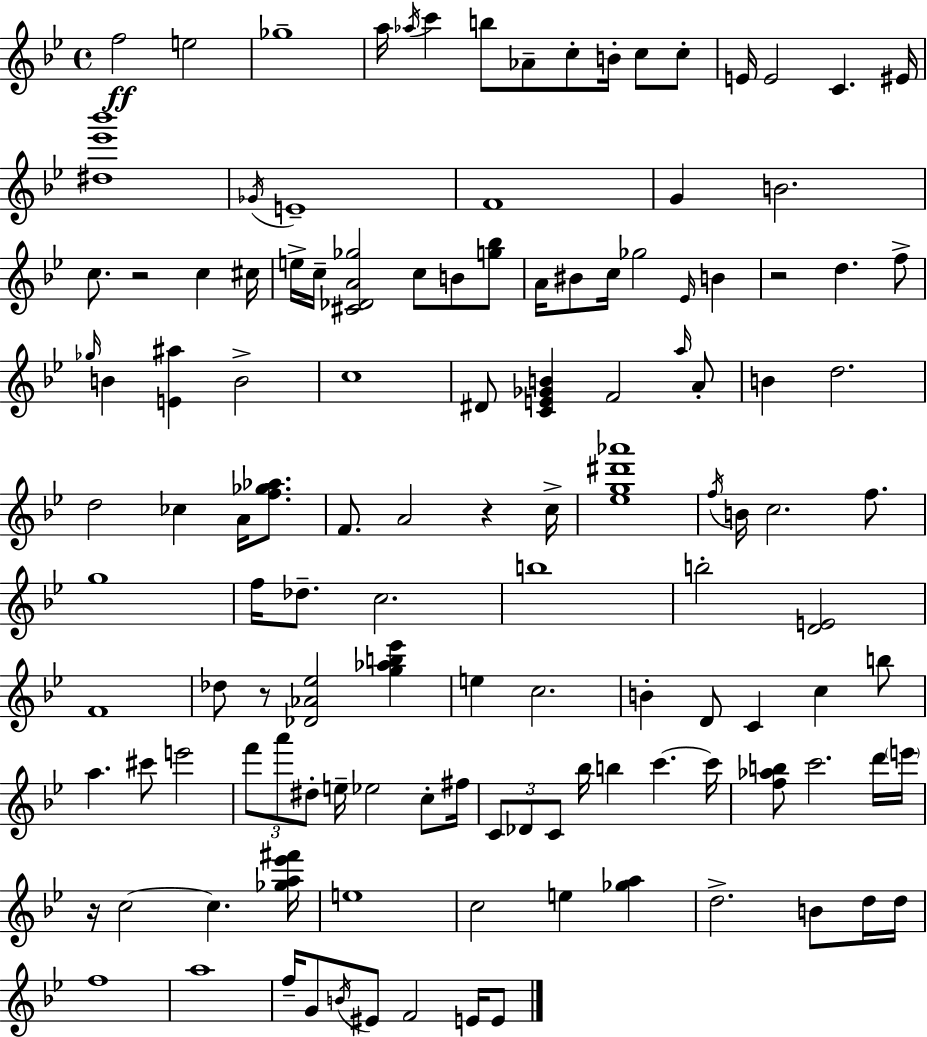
{
  \clef treble
  \time 4/4
  \defaultTimeSignature
  \key g \minor
  f''2\ff e''2 | ges''1-- | a''16 \acciaccatura { aes''16 } c'''4 b''8 aes'8-- c''8-. b'16-. c''8 c''8-. | e'16 e'2 c'4. eis'16 | \break <dis'' ees''' bes'''>1 | \acciaccatura { ges'16 } e'1-- | f'1 | g'4 b'2. | \break c''8. r2 c''4 cis''16 | e''16-> c''16-- <cis' des' a' ges''>2 c''8 b'8 <g'' bes''>8 | a'16 bis'8 c''16 ges''2 \grace { ees'16 } b'4 | r2 d''4. f''8-> | \break \grace { ges''16 } b'4 <e' ais''>4 b'2-> | c''1 | dis'8 <c' e' ges' b'>4 f'2 \grace { a''16 } a'8-. | b'4 d''2. | \break d''2 ces''4 a'16 <f'' ges'' aes''>8. | f'8. a'2 r4 c''16-> | <ees'' g'' dis''' aes'''>1 | \acciaccatura { f''16 } b'16 c''2. f''8. | \break g''1 | f''16 des''8.-- c''2. | b''1 | b''2-. <d' e'>2 | \break f'1 | des''8 r8 <des' aes' ees''>2 <g'' aes'' b'' ees'''>4 | e''4 c''2. | b'4-. d'8 c'4 c''4 b''8 | \break a''4. cis'''8 e'''2 | \tuplet 3/2 { f'''8 a'''8 dis''8-. } e''16-- ees''2 c''8-. fis''16 | \tuplet 3/2 { c'8 des'8 c'8 } bes''16 b''4 c'''4.~ c'''16 | <f'' aes'' b''>8 c'''2. d'''16 \parenthesize e'''16 | \break r16 c''2~ c''4. <ges'' a'' ees''' fis'''>16 | e''1 | c''2 e''4 <ges'' a''>4 | d''2.-> b'8 d''16 d''16 | \break f''1 | a''1 | f''16-- g'8 \acciaccatura { b'16 } eis'8 f'2 e'16 e'8 | \bar "|."
}